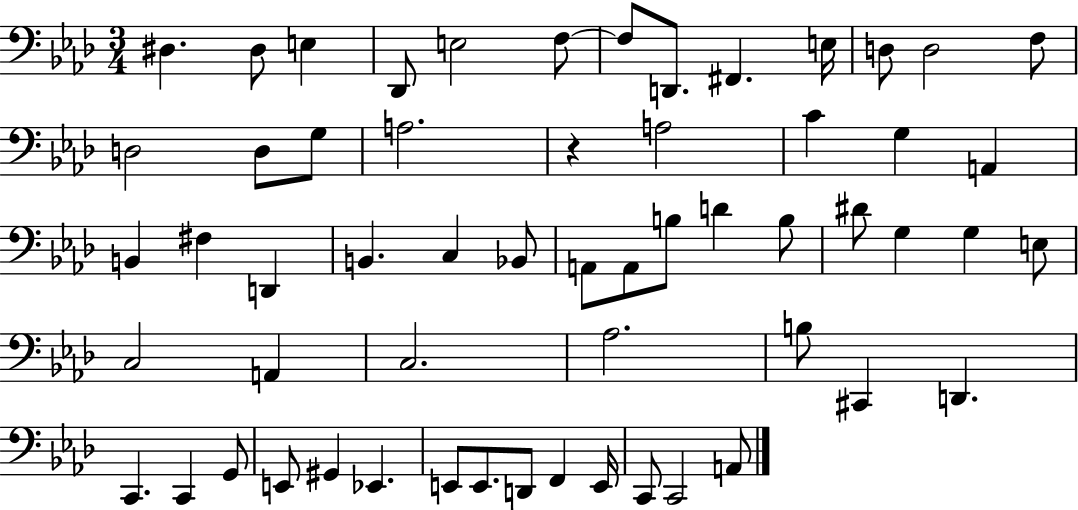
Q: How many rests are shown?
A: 1